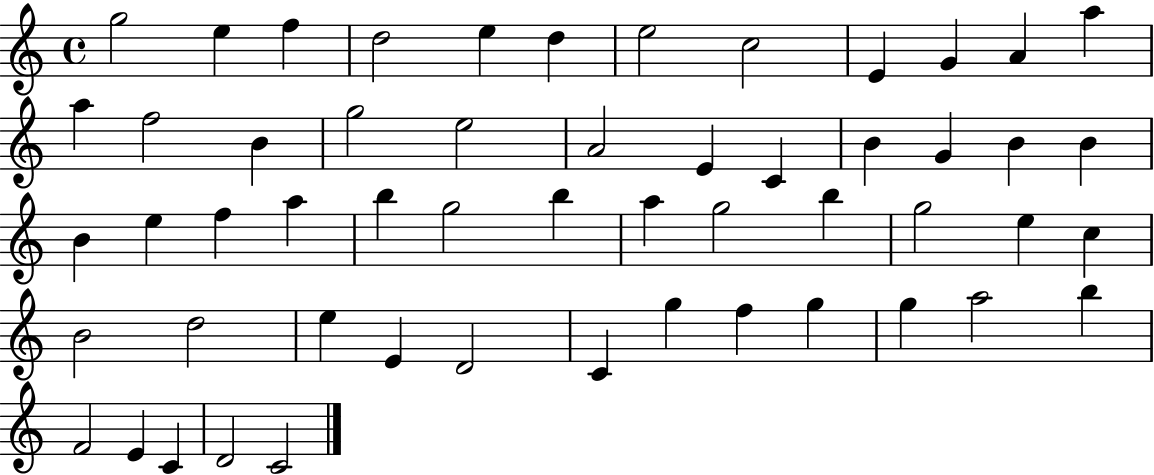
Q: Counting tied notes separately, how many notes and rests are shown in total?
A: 54